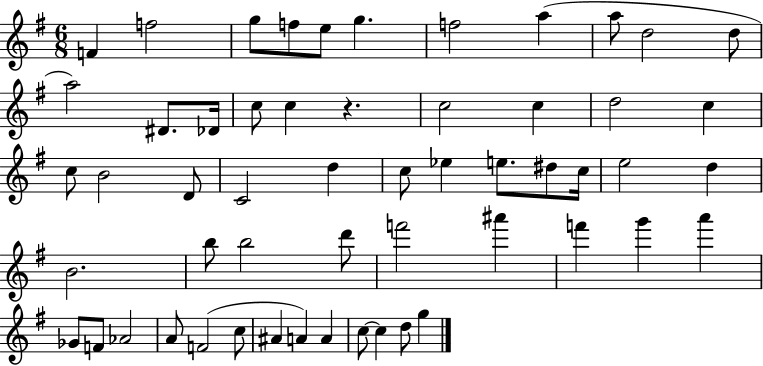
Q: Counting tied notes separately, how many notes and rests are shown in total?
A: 55